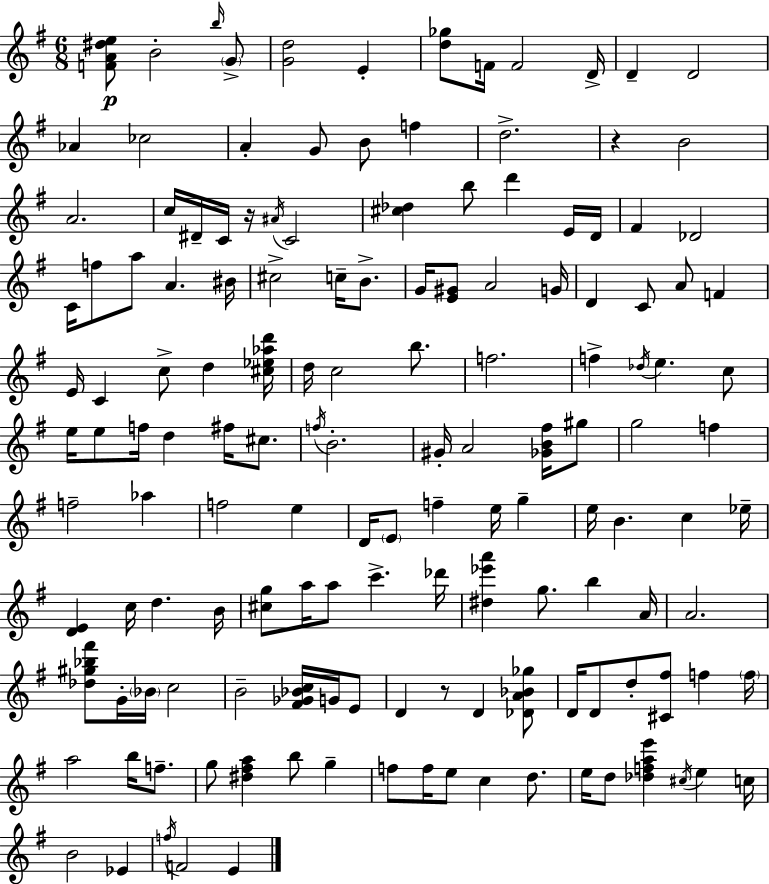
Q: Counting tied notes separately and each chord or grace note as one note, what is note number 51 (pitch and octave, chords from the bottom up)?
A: C4